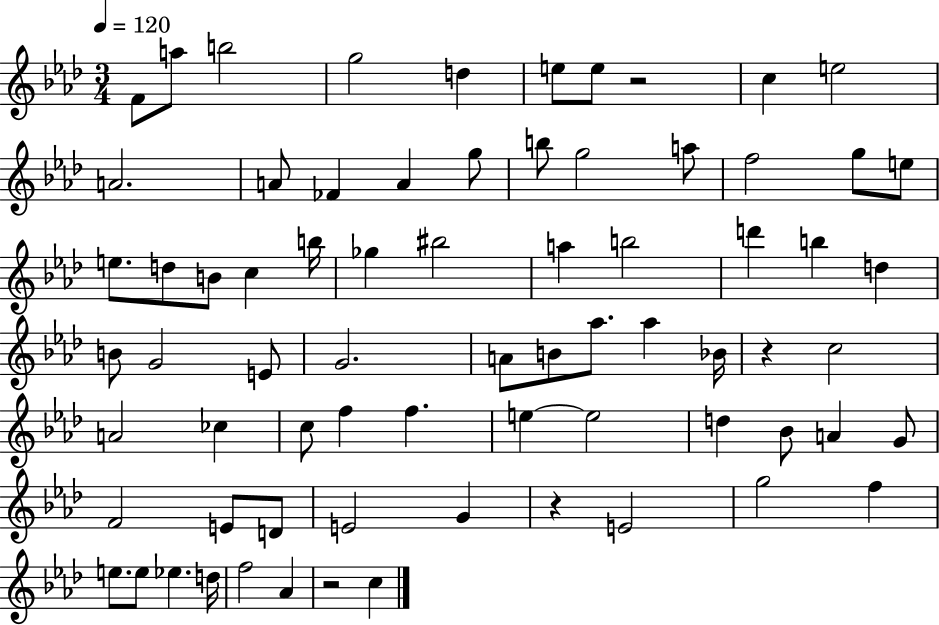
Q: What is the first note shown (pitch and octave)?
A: F4